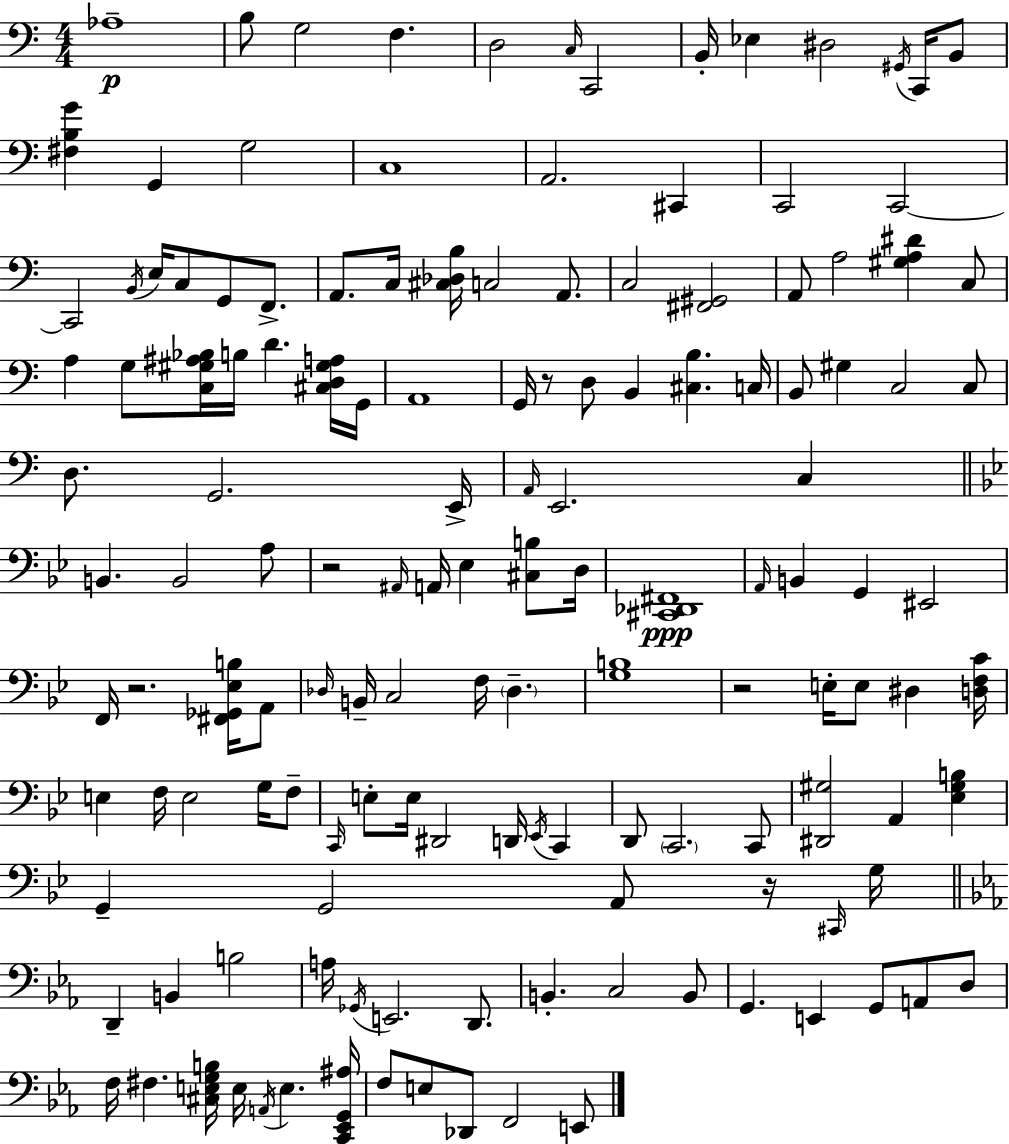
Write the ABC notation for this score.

X:1
T:
M:4/4
L:1/8
K:Am clef=bass
!p!!tenuto!_A,8 | B, G,4 F,3 | D,4 {C,/2} C,,4 | .B,,/2 _E,2 ^D,4 {/^G,,/2} C,,/2 B,, |
[^F,B,G]2 G,,2 G,4 | C,8 | A,,6 ^C,,2 | C,,4 C,,4- |
C,,4 {/B,,/2} E,/2 C, G,, !accent!F,,3/2 | A,,3/2 C,/2 [^C,_D,B,]/2 =C,4 A,,3/2 | C,4 [^F,,^G,,]4 | A,, A,4 [^G,A,^D]2 C, |
A,2 G, [C,^G,^A,_B,]/2 =B,/2 D3 [^C,D,^G,=A,]/2 =G,,/2 | A,,8 | G,,/2 z D, B,,2 [^C,B,]3 =C,/2 | B,, ^G,2 C,4 C, |
D,3/2 G,,6 !accent!E,,/2 | {A,,/2} E,,6 C,2 ||
K:Bb clef=bass
=B,,3 =B,,4 A, | z4 {^A,,/2} =A,,/2 E,2 [^C,=B,] D,/2 | !ppp![^C,,_D,,^F,,]8 | {A,,/2} =B,,2 G,,2 ^E,,4 |
F,,/2 z6 [^F,,_G,,E,=B,]/2 A,, | {_D,/2} !tenuto!=B,,/2 C,4 F,/2 !tenuto!_D,3 | [G,=B,]8 | z4 .=E,/2 =E, ^D,2 [=D,F,C]/2 |
=E,2 F,/2 =E,4 G,/2 !tenuto!F, | {C,,/2} .=E, =E,/2 ^D,,4 =D,,/2 {/_E,,/2} C,,2 | D,, C,,6 C,, | [^D,,^G,]4 A,,2 [E,^G,=B,]2 |
!tenuto!G,,2 G,,4 A,, z/2 {^C,,/2} G,/2 ||
K:Cm clef=bass
!tenuto!D,,2 =B,,2 =B,4 | =A,/2 {/_G,,/2} =E,,6 D,,3/2 | .=B,,3 C,4 =B,, | G,,3 =E,,2 G,, =A,, D, |
F,/2 ^F,3 [^C,=E,G,=B,]/2 =E,/2 {/=A,,/2} =E,3 [=C,,_E,,G,,^A,]/2 | F, =E, _D,, F,,4 =E,, |]